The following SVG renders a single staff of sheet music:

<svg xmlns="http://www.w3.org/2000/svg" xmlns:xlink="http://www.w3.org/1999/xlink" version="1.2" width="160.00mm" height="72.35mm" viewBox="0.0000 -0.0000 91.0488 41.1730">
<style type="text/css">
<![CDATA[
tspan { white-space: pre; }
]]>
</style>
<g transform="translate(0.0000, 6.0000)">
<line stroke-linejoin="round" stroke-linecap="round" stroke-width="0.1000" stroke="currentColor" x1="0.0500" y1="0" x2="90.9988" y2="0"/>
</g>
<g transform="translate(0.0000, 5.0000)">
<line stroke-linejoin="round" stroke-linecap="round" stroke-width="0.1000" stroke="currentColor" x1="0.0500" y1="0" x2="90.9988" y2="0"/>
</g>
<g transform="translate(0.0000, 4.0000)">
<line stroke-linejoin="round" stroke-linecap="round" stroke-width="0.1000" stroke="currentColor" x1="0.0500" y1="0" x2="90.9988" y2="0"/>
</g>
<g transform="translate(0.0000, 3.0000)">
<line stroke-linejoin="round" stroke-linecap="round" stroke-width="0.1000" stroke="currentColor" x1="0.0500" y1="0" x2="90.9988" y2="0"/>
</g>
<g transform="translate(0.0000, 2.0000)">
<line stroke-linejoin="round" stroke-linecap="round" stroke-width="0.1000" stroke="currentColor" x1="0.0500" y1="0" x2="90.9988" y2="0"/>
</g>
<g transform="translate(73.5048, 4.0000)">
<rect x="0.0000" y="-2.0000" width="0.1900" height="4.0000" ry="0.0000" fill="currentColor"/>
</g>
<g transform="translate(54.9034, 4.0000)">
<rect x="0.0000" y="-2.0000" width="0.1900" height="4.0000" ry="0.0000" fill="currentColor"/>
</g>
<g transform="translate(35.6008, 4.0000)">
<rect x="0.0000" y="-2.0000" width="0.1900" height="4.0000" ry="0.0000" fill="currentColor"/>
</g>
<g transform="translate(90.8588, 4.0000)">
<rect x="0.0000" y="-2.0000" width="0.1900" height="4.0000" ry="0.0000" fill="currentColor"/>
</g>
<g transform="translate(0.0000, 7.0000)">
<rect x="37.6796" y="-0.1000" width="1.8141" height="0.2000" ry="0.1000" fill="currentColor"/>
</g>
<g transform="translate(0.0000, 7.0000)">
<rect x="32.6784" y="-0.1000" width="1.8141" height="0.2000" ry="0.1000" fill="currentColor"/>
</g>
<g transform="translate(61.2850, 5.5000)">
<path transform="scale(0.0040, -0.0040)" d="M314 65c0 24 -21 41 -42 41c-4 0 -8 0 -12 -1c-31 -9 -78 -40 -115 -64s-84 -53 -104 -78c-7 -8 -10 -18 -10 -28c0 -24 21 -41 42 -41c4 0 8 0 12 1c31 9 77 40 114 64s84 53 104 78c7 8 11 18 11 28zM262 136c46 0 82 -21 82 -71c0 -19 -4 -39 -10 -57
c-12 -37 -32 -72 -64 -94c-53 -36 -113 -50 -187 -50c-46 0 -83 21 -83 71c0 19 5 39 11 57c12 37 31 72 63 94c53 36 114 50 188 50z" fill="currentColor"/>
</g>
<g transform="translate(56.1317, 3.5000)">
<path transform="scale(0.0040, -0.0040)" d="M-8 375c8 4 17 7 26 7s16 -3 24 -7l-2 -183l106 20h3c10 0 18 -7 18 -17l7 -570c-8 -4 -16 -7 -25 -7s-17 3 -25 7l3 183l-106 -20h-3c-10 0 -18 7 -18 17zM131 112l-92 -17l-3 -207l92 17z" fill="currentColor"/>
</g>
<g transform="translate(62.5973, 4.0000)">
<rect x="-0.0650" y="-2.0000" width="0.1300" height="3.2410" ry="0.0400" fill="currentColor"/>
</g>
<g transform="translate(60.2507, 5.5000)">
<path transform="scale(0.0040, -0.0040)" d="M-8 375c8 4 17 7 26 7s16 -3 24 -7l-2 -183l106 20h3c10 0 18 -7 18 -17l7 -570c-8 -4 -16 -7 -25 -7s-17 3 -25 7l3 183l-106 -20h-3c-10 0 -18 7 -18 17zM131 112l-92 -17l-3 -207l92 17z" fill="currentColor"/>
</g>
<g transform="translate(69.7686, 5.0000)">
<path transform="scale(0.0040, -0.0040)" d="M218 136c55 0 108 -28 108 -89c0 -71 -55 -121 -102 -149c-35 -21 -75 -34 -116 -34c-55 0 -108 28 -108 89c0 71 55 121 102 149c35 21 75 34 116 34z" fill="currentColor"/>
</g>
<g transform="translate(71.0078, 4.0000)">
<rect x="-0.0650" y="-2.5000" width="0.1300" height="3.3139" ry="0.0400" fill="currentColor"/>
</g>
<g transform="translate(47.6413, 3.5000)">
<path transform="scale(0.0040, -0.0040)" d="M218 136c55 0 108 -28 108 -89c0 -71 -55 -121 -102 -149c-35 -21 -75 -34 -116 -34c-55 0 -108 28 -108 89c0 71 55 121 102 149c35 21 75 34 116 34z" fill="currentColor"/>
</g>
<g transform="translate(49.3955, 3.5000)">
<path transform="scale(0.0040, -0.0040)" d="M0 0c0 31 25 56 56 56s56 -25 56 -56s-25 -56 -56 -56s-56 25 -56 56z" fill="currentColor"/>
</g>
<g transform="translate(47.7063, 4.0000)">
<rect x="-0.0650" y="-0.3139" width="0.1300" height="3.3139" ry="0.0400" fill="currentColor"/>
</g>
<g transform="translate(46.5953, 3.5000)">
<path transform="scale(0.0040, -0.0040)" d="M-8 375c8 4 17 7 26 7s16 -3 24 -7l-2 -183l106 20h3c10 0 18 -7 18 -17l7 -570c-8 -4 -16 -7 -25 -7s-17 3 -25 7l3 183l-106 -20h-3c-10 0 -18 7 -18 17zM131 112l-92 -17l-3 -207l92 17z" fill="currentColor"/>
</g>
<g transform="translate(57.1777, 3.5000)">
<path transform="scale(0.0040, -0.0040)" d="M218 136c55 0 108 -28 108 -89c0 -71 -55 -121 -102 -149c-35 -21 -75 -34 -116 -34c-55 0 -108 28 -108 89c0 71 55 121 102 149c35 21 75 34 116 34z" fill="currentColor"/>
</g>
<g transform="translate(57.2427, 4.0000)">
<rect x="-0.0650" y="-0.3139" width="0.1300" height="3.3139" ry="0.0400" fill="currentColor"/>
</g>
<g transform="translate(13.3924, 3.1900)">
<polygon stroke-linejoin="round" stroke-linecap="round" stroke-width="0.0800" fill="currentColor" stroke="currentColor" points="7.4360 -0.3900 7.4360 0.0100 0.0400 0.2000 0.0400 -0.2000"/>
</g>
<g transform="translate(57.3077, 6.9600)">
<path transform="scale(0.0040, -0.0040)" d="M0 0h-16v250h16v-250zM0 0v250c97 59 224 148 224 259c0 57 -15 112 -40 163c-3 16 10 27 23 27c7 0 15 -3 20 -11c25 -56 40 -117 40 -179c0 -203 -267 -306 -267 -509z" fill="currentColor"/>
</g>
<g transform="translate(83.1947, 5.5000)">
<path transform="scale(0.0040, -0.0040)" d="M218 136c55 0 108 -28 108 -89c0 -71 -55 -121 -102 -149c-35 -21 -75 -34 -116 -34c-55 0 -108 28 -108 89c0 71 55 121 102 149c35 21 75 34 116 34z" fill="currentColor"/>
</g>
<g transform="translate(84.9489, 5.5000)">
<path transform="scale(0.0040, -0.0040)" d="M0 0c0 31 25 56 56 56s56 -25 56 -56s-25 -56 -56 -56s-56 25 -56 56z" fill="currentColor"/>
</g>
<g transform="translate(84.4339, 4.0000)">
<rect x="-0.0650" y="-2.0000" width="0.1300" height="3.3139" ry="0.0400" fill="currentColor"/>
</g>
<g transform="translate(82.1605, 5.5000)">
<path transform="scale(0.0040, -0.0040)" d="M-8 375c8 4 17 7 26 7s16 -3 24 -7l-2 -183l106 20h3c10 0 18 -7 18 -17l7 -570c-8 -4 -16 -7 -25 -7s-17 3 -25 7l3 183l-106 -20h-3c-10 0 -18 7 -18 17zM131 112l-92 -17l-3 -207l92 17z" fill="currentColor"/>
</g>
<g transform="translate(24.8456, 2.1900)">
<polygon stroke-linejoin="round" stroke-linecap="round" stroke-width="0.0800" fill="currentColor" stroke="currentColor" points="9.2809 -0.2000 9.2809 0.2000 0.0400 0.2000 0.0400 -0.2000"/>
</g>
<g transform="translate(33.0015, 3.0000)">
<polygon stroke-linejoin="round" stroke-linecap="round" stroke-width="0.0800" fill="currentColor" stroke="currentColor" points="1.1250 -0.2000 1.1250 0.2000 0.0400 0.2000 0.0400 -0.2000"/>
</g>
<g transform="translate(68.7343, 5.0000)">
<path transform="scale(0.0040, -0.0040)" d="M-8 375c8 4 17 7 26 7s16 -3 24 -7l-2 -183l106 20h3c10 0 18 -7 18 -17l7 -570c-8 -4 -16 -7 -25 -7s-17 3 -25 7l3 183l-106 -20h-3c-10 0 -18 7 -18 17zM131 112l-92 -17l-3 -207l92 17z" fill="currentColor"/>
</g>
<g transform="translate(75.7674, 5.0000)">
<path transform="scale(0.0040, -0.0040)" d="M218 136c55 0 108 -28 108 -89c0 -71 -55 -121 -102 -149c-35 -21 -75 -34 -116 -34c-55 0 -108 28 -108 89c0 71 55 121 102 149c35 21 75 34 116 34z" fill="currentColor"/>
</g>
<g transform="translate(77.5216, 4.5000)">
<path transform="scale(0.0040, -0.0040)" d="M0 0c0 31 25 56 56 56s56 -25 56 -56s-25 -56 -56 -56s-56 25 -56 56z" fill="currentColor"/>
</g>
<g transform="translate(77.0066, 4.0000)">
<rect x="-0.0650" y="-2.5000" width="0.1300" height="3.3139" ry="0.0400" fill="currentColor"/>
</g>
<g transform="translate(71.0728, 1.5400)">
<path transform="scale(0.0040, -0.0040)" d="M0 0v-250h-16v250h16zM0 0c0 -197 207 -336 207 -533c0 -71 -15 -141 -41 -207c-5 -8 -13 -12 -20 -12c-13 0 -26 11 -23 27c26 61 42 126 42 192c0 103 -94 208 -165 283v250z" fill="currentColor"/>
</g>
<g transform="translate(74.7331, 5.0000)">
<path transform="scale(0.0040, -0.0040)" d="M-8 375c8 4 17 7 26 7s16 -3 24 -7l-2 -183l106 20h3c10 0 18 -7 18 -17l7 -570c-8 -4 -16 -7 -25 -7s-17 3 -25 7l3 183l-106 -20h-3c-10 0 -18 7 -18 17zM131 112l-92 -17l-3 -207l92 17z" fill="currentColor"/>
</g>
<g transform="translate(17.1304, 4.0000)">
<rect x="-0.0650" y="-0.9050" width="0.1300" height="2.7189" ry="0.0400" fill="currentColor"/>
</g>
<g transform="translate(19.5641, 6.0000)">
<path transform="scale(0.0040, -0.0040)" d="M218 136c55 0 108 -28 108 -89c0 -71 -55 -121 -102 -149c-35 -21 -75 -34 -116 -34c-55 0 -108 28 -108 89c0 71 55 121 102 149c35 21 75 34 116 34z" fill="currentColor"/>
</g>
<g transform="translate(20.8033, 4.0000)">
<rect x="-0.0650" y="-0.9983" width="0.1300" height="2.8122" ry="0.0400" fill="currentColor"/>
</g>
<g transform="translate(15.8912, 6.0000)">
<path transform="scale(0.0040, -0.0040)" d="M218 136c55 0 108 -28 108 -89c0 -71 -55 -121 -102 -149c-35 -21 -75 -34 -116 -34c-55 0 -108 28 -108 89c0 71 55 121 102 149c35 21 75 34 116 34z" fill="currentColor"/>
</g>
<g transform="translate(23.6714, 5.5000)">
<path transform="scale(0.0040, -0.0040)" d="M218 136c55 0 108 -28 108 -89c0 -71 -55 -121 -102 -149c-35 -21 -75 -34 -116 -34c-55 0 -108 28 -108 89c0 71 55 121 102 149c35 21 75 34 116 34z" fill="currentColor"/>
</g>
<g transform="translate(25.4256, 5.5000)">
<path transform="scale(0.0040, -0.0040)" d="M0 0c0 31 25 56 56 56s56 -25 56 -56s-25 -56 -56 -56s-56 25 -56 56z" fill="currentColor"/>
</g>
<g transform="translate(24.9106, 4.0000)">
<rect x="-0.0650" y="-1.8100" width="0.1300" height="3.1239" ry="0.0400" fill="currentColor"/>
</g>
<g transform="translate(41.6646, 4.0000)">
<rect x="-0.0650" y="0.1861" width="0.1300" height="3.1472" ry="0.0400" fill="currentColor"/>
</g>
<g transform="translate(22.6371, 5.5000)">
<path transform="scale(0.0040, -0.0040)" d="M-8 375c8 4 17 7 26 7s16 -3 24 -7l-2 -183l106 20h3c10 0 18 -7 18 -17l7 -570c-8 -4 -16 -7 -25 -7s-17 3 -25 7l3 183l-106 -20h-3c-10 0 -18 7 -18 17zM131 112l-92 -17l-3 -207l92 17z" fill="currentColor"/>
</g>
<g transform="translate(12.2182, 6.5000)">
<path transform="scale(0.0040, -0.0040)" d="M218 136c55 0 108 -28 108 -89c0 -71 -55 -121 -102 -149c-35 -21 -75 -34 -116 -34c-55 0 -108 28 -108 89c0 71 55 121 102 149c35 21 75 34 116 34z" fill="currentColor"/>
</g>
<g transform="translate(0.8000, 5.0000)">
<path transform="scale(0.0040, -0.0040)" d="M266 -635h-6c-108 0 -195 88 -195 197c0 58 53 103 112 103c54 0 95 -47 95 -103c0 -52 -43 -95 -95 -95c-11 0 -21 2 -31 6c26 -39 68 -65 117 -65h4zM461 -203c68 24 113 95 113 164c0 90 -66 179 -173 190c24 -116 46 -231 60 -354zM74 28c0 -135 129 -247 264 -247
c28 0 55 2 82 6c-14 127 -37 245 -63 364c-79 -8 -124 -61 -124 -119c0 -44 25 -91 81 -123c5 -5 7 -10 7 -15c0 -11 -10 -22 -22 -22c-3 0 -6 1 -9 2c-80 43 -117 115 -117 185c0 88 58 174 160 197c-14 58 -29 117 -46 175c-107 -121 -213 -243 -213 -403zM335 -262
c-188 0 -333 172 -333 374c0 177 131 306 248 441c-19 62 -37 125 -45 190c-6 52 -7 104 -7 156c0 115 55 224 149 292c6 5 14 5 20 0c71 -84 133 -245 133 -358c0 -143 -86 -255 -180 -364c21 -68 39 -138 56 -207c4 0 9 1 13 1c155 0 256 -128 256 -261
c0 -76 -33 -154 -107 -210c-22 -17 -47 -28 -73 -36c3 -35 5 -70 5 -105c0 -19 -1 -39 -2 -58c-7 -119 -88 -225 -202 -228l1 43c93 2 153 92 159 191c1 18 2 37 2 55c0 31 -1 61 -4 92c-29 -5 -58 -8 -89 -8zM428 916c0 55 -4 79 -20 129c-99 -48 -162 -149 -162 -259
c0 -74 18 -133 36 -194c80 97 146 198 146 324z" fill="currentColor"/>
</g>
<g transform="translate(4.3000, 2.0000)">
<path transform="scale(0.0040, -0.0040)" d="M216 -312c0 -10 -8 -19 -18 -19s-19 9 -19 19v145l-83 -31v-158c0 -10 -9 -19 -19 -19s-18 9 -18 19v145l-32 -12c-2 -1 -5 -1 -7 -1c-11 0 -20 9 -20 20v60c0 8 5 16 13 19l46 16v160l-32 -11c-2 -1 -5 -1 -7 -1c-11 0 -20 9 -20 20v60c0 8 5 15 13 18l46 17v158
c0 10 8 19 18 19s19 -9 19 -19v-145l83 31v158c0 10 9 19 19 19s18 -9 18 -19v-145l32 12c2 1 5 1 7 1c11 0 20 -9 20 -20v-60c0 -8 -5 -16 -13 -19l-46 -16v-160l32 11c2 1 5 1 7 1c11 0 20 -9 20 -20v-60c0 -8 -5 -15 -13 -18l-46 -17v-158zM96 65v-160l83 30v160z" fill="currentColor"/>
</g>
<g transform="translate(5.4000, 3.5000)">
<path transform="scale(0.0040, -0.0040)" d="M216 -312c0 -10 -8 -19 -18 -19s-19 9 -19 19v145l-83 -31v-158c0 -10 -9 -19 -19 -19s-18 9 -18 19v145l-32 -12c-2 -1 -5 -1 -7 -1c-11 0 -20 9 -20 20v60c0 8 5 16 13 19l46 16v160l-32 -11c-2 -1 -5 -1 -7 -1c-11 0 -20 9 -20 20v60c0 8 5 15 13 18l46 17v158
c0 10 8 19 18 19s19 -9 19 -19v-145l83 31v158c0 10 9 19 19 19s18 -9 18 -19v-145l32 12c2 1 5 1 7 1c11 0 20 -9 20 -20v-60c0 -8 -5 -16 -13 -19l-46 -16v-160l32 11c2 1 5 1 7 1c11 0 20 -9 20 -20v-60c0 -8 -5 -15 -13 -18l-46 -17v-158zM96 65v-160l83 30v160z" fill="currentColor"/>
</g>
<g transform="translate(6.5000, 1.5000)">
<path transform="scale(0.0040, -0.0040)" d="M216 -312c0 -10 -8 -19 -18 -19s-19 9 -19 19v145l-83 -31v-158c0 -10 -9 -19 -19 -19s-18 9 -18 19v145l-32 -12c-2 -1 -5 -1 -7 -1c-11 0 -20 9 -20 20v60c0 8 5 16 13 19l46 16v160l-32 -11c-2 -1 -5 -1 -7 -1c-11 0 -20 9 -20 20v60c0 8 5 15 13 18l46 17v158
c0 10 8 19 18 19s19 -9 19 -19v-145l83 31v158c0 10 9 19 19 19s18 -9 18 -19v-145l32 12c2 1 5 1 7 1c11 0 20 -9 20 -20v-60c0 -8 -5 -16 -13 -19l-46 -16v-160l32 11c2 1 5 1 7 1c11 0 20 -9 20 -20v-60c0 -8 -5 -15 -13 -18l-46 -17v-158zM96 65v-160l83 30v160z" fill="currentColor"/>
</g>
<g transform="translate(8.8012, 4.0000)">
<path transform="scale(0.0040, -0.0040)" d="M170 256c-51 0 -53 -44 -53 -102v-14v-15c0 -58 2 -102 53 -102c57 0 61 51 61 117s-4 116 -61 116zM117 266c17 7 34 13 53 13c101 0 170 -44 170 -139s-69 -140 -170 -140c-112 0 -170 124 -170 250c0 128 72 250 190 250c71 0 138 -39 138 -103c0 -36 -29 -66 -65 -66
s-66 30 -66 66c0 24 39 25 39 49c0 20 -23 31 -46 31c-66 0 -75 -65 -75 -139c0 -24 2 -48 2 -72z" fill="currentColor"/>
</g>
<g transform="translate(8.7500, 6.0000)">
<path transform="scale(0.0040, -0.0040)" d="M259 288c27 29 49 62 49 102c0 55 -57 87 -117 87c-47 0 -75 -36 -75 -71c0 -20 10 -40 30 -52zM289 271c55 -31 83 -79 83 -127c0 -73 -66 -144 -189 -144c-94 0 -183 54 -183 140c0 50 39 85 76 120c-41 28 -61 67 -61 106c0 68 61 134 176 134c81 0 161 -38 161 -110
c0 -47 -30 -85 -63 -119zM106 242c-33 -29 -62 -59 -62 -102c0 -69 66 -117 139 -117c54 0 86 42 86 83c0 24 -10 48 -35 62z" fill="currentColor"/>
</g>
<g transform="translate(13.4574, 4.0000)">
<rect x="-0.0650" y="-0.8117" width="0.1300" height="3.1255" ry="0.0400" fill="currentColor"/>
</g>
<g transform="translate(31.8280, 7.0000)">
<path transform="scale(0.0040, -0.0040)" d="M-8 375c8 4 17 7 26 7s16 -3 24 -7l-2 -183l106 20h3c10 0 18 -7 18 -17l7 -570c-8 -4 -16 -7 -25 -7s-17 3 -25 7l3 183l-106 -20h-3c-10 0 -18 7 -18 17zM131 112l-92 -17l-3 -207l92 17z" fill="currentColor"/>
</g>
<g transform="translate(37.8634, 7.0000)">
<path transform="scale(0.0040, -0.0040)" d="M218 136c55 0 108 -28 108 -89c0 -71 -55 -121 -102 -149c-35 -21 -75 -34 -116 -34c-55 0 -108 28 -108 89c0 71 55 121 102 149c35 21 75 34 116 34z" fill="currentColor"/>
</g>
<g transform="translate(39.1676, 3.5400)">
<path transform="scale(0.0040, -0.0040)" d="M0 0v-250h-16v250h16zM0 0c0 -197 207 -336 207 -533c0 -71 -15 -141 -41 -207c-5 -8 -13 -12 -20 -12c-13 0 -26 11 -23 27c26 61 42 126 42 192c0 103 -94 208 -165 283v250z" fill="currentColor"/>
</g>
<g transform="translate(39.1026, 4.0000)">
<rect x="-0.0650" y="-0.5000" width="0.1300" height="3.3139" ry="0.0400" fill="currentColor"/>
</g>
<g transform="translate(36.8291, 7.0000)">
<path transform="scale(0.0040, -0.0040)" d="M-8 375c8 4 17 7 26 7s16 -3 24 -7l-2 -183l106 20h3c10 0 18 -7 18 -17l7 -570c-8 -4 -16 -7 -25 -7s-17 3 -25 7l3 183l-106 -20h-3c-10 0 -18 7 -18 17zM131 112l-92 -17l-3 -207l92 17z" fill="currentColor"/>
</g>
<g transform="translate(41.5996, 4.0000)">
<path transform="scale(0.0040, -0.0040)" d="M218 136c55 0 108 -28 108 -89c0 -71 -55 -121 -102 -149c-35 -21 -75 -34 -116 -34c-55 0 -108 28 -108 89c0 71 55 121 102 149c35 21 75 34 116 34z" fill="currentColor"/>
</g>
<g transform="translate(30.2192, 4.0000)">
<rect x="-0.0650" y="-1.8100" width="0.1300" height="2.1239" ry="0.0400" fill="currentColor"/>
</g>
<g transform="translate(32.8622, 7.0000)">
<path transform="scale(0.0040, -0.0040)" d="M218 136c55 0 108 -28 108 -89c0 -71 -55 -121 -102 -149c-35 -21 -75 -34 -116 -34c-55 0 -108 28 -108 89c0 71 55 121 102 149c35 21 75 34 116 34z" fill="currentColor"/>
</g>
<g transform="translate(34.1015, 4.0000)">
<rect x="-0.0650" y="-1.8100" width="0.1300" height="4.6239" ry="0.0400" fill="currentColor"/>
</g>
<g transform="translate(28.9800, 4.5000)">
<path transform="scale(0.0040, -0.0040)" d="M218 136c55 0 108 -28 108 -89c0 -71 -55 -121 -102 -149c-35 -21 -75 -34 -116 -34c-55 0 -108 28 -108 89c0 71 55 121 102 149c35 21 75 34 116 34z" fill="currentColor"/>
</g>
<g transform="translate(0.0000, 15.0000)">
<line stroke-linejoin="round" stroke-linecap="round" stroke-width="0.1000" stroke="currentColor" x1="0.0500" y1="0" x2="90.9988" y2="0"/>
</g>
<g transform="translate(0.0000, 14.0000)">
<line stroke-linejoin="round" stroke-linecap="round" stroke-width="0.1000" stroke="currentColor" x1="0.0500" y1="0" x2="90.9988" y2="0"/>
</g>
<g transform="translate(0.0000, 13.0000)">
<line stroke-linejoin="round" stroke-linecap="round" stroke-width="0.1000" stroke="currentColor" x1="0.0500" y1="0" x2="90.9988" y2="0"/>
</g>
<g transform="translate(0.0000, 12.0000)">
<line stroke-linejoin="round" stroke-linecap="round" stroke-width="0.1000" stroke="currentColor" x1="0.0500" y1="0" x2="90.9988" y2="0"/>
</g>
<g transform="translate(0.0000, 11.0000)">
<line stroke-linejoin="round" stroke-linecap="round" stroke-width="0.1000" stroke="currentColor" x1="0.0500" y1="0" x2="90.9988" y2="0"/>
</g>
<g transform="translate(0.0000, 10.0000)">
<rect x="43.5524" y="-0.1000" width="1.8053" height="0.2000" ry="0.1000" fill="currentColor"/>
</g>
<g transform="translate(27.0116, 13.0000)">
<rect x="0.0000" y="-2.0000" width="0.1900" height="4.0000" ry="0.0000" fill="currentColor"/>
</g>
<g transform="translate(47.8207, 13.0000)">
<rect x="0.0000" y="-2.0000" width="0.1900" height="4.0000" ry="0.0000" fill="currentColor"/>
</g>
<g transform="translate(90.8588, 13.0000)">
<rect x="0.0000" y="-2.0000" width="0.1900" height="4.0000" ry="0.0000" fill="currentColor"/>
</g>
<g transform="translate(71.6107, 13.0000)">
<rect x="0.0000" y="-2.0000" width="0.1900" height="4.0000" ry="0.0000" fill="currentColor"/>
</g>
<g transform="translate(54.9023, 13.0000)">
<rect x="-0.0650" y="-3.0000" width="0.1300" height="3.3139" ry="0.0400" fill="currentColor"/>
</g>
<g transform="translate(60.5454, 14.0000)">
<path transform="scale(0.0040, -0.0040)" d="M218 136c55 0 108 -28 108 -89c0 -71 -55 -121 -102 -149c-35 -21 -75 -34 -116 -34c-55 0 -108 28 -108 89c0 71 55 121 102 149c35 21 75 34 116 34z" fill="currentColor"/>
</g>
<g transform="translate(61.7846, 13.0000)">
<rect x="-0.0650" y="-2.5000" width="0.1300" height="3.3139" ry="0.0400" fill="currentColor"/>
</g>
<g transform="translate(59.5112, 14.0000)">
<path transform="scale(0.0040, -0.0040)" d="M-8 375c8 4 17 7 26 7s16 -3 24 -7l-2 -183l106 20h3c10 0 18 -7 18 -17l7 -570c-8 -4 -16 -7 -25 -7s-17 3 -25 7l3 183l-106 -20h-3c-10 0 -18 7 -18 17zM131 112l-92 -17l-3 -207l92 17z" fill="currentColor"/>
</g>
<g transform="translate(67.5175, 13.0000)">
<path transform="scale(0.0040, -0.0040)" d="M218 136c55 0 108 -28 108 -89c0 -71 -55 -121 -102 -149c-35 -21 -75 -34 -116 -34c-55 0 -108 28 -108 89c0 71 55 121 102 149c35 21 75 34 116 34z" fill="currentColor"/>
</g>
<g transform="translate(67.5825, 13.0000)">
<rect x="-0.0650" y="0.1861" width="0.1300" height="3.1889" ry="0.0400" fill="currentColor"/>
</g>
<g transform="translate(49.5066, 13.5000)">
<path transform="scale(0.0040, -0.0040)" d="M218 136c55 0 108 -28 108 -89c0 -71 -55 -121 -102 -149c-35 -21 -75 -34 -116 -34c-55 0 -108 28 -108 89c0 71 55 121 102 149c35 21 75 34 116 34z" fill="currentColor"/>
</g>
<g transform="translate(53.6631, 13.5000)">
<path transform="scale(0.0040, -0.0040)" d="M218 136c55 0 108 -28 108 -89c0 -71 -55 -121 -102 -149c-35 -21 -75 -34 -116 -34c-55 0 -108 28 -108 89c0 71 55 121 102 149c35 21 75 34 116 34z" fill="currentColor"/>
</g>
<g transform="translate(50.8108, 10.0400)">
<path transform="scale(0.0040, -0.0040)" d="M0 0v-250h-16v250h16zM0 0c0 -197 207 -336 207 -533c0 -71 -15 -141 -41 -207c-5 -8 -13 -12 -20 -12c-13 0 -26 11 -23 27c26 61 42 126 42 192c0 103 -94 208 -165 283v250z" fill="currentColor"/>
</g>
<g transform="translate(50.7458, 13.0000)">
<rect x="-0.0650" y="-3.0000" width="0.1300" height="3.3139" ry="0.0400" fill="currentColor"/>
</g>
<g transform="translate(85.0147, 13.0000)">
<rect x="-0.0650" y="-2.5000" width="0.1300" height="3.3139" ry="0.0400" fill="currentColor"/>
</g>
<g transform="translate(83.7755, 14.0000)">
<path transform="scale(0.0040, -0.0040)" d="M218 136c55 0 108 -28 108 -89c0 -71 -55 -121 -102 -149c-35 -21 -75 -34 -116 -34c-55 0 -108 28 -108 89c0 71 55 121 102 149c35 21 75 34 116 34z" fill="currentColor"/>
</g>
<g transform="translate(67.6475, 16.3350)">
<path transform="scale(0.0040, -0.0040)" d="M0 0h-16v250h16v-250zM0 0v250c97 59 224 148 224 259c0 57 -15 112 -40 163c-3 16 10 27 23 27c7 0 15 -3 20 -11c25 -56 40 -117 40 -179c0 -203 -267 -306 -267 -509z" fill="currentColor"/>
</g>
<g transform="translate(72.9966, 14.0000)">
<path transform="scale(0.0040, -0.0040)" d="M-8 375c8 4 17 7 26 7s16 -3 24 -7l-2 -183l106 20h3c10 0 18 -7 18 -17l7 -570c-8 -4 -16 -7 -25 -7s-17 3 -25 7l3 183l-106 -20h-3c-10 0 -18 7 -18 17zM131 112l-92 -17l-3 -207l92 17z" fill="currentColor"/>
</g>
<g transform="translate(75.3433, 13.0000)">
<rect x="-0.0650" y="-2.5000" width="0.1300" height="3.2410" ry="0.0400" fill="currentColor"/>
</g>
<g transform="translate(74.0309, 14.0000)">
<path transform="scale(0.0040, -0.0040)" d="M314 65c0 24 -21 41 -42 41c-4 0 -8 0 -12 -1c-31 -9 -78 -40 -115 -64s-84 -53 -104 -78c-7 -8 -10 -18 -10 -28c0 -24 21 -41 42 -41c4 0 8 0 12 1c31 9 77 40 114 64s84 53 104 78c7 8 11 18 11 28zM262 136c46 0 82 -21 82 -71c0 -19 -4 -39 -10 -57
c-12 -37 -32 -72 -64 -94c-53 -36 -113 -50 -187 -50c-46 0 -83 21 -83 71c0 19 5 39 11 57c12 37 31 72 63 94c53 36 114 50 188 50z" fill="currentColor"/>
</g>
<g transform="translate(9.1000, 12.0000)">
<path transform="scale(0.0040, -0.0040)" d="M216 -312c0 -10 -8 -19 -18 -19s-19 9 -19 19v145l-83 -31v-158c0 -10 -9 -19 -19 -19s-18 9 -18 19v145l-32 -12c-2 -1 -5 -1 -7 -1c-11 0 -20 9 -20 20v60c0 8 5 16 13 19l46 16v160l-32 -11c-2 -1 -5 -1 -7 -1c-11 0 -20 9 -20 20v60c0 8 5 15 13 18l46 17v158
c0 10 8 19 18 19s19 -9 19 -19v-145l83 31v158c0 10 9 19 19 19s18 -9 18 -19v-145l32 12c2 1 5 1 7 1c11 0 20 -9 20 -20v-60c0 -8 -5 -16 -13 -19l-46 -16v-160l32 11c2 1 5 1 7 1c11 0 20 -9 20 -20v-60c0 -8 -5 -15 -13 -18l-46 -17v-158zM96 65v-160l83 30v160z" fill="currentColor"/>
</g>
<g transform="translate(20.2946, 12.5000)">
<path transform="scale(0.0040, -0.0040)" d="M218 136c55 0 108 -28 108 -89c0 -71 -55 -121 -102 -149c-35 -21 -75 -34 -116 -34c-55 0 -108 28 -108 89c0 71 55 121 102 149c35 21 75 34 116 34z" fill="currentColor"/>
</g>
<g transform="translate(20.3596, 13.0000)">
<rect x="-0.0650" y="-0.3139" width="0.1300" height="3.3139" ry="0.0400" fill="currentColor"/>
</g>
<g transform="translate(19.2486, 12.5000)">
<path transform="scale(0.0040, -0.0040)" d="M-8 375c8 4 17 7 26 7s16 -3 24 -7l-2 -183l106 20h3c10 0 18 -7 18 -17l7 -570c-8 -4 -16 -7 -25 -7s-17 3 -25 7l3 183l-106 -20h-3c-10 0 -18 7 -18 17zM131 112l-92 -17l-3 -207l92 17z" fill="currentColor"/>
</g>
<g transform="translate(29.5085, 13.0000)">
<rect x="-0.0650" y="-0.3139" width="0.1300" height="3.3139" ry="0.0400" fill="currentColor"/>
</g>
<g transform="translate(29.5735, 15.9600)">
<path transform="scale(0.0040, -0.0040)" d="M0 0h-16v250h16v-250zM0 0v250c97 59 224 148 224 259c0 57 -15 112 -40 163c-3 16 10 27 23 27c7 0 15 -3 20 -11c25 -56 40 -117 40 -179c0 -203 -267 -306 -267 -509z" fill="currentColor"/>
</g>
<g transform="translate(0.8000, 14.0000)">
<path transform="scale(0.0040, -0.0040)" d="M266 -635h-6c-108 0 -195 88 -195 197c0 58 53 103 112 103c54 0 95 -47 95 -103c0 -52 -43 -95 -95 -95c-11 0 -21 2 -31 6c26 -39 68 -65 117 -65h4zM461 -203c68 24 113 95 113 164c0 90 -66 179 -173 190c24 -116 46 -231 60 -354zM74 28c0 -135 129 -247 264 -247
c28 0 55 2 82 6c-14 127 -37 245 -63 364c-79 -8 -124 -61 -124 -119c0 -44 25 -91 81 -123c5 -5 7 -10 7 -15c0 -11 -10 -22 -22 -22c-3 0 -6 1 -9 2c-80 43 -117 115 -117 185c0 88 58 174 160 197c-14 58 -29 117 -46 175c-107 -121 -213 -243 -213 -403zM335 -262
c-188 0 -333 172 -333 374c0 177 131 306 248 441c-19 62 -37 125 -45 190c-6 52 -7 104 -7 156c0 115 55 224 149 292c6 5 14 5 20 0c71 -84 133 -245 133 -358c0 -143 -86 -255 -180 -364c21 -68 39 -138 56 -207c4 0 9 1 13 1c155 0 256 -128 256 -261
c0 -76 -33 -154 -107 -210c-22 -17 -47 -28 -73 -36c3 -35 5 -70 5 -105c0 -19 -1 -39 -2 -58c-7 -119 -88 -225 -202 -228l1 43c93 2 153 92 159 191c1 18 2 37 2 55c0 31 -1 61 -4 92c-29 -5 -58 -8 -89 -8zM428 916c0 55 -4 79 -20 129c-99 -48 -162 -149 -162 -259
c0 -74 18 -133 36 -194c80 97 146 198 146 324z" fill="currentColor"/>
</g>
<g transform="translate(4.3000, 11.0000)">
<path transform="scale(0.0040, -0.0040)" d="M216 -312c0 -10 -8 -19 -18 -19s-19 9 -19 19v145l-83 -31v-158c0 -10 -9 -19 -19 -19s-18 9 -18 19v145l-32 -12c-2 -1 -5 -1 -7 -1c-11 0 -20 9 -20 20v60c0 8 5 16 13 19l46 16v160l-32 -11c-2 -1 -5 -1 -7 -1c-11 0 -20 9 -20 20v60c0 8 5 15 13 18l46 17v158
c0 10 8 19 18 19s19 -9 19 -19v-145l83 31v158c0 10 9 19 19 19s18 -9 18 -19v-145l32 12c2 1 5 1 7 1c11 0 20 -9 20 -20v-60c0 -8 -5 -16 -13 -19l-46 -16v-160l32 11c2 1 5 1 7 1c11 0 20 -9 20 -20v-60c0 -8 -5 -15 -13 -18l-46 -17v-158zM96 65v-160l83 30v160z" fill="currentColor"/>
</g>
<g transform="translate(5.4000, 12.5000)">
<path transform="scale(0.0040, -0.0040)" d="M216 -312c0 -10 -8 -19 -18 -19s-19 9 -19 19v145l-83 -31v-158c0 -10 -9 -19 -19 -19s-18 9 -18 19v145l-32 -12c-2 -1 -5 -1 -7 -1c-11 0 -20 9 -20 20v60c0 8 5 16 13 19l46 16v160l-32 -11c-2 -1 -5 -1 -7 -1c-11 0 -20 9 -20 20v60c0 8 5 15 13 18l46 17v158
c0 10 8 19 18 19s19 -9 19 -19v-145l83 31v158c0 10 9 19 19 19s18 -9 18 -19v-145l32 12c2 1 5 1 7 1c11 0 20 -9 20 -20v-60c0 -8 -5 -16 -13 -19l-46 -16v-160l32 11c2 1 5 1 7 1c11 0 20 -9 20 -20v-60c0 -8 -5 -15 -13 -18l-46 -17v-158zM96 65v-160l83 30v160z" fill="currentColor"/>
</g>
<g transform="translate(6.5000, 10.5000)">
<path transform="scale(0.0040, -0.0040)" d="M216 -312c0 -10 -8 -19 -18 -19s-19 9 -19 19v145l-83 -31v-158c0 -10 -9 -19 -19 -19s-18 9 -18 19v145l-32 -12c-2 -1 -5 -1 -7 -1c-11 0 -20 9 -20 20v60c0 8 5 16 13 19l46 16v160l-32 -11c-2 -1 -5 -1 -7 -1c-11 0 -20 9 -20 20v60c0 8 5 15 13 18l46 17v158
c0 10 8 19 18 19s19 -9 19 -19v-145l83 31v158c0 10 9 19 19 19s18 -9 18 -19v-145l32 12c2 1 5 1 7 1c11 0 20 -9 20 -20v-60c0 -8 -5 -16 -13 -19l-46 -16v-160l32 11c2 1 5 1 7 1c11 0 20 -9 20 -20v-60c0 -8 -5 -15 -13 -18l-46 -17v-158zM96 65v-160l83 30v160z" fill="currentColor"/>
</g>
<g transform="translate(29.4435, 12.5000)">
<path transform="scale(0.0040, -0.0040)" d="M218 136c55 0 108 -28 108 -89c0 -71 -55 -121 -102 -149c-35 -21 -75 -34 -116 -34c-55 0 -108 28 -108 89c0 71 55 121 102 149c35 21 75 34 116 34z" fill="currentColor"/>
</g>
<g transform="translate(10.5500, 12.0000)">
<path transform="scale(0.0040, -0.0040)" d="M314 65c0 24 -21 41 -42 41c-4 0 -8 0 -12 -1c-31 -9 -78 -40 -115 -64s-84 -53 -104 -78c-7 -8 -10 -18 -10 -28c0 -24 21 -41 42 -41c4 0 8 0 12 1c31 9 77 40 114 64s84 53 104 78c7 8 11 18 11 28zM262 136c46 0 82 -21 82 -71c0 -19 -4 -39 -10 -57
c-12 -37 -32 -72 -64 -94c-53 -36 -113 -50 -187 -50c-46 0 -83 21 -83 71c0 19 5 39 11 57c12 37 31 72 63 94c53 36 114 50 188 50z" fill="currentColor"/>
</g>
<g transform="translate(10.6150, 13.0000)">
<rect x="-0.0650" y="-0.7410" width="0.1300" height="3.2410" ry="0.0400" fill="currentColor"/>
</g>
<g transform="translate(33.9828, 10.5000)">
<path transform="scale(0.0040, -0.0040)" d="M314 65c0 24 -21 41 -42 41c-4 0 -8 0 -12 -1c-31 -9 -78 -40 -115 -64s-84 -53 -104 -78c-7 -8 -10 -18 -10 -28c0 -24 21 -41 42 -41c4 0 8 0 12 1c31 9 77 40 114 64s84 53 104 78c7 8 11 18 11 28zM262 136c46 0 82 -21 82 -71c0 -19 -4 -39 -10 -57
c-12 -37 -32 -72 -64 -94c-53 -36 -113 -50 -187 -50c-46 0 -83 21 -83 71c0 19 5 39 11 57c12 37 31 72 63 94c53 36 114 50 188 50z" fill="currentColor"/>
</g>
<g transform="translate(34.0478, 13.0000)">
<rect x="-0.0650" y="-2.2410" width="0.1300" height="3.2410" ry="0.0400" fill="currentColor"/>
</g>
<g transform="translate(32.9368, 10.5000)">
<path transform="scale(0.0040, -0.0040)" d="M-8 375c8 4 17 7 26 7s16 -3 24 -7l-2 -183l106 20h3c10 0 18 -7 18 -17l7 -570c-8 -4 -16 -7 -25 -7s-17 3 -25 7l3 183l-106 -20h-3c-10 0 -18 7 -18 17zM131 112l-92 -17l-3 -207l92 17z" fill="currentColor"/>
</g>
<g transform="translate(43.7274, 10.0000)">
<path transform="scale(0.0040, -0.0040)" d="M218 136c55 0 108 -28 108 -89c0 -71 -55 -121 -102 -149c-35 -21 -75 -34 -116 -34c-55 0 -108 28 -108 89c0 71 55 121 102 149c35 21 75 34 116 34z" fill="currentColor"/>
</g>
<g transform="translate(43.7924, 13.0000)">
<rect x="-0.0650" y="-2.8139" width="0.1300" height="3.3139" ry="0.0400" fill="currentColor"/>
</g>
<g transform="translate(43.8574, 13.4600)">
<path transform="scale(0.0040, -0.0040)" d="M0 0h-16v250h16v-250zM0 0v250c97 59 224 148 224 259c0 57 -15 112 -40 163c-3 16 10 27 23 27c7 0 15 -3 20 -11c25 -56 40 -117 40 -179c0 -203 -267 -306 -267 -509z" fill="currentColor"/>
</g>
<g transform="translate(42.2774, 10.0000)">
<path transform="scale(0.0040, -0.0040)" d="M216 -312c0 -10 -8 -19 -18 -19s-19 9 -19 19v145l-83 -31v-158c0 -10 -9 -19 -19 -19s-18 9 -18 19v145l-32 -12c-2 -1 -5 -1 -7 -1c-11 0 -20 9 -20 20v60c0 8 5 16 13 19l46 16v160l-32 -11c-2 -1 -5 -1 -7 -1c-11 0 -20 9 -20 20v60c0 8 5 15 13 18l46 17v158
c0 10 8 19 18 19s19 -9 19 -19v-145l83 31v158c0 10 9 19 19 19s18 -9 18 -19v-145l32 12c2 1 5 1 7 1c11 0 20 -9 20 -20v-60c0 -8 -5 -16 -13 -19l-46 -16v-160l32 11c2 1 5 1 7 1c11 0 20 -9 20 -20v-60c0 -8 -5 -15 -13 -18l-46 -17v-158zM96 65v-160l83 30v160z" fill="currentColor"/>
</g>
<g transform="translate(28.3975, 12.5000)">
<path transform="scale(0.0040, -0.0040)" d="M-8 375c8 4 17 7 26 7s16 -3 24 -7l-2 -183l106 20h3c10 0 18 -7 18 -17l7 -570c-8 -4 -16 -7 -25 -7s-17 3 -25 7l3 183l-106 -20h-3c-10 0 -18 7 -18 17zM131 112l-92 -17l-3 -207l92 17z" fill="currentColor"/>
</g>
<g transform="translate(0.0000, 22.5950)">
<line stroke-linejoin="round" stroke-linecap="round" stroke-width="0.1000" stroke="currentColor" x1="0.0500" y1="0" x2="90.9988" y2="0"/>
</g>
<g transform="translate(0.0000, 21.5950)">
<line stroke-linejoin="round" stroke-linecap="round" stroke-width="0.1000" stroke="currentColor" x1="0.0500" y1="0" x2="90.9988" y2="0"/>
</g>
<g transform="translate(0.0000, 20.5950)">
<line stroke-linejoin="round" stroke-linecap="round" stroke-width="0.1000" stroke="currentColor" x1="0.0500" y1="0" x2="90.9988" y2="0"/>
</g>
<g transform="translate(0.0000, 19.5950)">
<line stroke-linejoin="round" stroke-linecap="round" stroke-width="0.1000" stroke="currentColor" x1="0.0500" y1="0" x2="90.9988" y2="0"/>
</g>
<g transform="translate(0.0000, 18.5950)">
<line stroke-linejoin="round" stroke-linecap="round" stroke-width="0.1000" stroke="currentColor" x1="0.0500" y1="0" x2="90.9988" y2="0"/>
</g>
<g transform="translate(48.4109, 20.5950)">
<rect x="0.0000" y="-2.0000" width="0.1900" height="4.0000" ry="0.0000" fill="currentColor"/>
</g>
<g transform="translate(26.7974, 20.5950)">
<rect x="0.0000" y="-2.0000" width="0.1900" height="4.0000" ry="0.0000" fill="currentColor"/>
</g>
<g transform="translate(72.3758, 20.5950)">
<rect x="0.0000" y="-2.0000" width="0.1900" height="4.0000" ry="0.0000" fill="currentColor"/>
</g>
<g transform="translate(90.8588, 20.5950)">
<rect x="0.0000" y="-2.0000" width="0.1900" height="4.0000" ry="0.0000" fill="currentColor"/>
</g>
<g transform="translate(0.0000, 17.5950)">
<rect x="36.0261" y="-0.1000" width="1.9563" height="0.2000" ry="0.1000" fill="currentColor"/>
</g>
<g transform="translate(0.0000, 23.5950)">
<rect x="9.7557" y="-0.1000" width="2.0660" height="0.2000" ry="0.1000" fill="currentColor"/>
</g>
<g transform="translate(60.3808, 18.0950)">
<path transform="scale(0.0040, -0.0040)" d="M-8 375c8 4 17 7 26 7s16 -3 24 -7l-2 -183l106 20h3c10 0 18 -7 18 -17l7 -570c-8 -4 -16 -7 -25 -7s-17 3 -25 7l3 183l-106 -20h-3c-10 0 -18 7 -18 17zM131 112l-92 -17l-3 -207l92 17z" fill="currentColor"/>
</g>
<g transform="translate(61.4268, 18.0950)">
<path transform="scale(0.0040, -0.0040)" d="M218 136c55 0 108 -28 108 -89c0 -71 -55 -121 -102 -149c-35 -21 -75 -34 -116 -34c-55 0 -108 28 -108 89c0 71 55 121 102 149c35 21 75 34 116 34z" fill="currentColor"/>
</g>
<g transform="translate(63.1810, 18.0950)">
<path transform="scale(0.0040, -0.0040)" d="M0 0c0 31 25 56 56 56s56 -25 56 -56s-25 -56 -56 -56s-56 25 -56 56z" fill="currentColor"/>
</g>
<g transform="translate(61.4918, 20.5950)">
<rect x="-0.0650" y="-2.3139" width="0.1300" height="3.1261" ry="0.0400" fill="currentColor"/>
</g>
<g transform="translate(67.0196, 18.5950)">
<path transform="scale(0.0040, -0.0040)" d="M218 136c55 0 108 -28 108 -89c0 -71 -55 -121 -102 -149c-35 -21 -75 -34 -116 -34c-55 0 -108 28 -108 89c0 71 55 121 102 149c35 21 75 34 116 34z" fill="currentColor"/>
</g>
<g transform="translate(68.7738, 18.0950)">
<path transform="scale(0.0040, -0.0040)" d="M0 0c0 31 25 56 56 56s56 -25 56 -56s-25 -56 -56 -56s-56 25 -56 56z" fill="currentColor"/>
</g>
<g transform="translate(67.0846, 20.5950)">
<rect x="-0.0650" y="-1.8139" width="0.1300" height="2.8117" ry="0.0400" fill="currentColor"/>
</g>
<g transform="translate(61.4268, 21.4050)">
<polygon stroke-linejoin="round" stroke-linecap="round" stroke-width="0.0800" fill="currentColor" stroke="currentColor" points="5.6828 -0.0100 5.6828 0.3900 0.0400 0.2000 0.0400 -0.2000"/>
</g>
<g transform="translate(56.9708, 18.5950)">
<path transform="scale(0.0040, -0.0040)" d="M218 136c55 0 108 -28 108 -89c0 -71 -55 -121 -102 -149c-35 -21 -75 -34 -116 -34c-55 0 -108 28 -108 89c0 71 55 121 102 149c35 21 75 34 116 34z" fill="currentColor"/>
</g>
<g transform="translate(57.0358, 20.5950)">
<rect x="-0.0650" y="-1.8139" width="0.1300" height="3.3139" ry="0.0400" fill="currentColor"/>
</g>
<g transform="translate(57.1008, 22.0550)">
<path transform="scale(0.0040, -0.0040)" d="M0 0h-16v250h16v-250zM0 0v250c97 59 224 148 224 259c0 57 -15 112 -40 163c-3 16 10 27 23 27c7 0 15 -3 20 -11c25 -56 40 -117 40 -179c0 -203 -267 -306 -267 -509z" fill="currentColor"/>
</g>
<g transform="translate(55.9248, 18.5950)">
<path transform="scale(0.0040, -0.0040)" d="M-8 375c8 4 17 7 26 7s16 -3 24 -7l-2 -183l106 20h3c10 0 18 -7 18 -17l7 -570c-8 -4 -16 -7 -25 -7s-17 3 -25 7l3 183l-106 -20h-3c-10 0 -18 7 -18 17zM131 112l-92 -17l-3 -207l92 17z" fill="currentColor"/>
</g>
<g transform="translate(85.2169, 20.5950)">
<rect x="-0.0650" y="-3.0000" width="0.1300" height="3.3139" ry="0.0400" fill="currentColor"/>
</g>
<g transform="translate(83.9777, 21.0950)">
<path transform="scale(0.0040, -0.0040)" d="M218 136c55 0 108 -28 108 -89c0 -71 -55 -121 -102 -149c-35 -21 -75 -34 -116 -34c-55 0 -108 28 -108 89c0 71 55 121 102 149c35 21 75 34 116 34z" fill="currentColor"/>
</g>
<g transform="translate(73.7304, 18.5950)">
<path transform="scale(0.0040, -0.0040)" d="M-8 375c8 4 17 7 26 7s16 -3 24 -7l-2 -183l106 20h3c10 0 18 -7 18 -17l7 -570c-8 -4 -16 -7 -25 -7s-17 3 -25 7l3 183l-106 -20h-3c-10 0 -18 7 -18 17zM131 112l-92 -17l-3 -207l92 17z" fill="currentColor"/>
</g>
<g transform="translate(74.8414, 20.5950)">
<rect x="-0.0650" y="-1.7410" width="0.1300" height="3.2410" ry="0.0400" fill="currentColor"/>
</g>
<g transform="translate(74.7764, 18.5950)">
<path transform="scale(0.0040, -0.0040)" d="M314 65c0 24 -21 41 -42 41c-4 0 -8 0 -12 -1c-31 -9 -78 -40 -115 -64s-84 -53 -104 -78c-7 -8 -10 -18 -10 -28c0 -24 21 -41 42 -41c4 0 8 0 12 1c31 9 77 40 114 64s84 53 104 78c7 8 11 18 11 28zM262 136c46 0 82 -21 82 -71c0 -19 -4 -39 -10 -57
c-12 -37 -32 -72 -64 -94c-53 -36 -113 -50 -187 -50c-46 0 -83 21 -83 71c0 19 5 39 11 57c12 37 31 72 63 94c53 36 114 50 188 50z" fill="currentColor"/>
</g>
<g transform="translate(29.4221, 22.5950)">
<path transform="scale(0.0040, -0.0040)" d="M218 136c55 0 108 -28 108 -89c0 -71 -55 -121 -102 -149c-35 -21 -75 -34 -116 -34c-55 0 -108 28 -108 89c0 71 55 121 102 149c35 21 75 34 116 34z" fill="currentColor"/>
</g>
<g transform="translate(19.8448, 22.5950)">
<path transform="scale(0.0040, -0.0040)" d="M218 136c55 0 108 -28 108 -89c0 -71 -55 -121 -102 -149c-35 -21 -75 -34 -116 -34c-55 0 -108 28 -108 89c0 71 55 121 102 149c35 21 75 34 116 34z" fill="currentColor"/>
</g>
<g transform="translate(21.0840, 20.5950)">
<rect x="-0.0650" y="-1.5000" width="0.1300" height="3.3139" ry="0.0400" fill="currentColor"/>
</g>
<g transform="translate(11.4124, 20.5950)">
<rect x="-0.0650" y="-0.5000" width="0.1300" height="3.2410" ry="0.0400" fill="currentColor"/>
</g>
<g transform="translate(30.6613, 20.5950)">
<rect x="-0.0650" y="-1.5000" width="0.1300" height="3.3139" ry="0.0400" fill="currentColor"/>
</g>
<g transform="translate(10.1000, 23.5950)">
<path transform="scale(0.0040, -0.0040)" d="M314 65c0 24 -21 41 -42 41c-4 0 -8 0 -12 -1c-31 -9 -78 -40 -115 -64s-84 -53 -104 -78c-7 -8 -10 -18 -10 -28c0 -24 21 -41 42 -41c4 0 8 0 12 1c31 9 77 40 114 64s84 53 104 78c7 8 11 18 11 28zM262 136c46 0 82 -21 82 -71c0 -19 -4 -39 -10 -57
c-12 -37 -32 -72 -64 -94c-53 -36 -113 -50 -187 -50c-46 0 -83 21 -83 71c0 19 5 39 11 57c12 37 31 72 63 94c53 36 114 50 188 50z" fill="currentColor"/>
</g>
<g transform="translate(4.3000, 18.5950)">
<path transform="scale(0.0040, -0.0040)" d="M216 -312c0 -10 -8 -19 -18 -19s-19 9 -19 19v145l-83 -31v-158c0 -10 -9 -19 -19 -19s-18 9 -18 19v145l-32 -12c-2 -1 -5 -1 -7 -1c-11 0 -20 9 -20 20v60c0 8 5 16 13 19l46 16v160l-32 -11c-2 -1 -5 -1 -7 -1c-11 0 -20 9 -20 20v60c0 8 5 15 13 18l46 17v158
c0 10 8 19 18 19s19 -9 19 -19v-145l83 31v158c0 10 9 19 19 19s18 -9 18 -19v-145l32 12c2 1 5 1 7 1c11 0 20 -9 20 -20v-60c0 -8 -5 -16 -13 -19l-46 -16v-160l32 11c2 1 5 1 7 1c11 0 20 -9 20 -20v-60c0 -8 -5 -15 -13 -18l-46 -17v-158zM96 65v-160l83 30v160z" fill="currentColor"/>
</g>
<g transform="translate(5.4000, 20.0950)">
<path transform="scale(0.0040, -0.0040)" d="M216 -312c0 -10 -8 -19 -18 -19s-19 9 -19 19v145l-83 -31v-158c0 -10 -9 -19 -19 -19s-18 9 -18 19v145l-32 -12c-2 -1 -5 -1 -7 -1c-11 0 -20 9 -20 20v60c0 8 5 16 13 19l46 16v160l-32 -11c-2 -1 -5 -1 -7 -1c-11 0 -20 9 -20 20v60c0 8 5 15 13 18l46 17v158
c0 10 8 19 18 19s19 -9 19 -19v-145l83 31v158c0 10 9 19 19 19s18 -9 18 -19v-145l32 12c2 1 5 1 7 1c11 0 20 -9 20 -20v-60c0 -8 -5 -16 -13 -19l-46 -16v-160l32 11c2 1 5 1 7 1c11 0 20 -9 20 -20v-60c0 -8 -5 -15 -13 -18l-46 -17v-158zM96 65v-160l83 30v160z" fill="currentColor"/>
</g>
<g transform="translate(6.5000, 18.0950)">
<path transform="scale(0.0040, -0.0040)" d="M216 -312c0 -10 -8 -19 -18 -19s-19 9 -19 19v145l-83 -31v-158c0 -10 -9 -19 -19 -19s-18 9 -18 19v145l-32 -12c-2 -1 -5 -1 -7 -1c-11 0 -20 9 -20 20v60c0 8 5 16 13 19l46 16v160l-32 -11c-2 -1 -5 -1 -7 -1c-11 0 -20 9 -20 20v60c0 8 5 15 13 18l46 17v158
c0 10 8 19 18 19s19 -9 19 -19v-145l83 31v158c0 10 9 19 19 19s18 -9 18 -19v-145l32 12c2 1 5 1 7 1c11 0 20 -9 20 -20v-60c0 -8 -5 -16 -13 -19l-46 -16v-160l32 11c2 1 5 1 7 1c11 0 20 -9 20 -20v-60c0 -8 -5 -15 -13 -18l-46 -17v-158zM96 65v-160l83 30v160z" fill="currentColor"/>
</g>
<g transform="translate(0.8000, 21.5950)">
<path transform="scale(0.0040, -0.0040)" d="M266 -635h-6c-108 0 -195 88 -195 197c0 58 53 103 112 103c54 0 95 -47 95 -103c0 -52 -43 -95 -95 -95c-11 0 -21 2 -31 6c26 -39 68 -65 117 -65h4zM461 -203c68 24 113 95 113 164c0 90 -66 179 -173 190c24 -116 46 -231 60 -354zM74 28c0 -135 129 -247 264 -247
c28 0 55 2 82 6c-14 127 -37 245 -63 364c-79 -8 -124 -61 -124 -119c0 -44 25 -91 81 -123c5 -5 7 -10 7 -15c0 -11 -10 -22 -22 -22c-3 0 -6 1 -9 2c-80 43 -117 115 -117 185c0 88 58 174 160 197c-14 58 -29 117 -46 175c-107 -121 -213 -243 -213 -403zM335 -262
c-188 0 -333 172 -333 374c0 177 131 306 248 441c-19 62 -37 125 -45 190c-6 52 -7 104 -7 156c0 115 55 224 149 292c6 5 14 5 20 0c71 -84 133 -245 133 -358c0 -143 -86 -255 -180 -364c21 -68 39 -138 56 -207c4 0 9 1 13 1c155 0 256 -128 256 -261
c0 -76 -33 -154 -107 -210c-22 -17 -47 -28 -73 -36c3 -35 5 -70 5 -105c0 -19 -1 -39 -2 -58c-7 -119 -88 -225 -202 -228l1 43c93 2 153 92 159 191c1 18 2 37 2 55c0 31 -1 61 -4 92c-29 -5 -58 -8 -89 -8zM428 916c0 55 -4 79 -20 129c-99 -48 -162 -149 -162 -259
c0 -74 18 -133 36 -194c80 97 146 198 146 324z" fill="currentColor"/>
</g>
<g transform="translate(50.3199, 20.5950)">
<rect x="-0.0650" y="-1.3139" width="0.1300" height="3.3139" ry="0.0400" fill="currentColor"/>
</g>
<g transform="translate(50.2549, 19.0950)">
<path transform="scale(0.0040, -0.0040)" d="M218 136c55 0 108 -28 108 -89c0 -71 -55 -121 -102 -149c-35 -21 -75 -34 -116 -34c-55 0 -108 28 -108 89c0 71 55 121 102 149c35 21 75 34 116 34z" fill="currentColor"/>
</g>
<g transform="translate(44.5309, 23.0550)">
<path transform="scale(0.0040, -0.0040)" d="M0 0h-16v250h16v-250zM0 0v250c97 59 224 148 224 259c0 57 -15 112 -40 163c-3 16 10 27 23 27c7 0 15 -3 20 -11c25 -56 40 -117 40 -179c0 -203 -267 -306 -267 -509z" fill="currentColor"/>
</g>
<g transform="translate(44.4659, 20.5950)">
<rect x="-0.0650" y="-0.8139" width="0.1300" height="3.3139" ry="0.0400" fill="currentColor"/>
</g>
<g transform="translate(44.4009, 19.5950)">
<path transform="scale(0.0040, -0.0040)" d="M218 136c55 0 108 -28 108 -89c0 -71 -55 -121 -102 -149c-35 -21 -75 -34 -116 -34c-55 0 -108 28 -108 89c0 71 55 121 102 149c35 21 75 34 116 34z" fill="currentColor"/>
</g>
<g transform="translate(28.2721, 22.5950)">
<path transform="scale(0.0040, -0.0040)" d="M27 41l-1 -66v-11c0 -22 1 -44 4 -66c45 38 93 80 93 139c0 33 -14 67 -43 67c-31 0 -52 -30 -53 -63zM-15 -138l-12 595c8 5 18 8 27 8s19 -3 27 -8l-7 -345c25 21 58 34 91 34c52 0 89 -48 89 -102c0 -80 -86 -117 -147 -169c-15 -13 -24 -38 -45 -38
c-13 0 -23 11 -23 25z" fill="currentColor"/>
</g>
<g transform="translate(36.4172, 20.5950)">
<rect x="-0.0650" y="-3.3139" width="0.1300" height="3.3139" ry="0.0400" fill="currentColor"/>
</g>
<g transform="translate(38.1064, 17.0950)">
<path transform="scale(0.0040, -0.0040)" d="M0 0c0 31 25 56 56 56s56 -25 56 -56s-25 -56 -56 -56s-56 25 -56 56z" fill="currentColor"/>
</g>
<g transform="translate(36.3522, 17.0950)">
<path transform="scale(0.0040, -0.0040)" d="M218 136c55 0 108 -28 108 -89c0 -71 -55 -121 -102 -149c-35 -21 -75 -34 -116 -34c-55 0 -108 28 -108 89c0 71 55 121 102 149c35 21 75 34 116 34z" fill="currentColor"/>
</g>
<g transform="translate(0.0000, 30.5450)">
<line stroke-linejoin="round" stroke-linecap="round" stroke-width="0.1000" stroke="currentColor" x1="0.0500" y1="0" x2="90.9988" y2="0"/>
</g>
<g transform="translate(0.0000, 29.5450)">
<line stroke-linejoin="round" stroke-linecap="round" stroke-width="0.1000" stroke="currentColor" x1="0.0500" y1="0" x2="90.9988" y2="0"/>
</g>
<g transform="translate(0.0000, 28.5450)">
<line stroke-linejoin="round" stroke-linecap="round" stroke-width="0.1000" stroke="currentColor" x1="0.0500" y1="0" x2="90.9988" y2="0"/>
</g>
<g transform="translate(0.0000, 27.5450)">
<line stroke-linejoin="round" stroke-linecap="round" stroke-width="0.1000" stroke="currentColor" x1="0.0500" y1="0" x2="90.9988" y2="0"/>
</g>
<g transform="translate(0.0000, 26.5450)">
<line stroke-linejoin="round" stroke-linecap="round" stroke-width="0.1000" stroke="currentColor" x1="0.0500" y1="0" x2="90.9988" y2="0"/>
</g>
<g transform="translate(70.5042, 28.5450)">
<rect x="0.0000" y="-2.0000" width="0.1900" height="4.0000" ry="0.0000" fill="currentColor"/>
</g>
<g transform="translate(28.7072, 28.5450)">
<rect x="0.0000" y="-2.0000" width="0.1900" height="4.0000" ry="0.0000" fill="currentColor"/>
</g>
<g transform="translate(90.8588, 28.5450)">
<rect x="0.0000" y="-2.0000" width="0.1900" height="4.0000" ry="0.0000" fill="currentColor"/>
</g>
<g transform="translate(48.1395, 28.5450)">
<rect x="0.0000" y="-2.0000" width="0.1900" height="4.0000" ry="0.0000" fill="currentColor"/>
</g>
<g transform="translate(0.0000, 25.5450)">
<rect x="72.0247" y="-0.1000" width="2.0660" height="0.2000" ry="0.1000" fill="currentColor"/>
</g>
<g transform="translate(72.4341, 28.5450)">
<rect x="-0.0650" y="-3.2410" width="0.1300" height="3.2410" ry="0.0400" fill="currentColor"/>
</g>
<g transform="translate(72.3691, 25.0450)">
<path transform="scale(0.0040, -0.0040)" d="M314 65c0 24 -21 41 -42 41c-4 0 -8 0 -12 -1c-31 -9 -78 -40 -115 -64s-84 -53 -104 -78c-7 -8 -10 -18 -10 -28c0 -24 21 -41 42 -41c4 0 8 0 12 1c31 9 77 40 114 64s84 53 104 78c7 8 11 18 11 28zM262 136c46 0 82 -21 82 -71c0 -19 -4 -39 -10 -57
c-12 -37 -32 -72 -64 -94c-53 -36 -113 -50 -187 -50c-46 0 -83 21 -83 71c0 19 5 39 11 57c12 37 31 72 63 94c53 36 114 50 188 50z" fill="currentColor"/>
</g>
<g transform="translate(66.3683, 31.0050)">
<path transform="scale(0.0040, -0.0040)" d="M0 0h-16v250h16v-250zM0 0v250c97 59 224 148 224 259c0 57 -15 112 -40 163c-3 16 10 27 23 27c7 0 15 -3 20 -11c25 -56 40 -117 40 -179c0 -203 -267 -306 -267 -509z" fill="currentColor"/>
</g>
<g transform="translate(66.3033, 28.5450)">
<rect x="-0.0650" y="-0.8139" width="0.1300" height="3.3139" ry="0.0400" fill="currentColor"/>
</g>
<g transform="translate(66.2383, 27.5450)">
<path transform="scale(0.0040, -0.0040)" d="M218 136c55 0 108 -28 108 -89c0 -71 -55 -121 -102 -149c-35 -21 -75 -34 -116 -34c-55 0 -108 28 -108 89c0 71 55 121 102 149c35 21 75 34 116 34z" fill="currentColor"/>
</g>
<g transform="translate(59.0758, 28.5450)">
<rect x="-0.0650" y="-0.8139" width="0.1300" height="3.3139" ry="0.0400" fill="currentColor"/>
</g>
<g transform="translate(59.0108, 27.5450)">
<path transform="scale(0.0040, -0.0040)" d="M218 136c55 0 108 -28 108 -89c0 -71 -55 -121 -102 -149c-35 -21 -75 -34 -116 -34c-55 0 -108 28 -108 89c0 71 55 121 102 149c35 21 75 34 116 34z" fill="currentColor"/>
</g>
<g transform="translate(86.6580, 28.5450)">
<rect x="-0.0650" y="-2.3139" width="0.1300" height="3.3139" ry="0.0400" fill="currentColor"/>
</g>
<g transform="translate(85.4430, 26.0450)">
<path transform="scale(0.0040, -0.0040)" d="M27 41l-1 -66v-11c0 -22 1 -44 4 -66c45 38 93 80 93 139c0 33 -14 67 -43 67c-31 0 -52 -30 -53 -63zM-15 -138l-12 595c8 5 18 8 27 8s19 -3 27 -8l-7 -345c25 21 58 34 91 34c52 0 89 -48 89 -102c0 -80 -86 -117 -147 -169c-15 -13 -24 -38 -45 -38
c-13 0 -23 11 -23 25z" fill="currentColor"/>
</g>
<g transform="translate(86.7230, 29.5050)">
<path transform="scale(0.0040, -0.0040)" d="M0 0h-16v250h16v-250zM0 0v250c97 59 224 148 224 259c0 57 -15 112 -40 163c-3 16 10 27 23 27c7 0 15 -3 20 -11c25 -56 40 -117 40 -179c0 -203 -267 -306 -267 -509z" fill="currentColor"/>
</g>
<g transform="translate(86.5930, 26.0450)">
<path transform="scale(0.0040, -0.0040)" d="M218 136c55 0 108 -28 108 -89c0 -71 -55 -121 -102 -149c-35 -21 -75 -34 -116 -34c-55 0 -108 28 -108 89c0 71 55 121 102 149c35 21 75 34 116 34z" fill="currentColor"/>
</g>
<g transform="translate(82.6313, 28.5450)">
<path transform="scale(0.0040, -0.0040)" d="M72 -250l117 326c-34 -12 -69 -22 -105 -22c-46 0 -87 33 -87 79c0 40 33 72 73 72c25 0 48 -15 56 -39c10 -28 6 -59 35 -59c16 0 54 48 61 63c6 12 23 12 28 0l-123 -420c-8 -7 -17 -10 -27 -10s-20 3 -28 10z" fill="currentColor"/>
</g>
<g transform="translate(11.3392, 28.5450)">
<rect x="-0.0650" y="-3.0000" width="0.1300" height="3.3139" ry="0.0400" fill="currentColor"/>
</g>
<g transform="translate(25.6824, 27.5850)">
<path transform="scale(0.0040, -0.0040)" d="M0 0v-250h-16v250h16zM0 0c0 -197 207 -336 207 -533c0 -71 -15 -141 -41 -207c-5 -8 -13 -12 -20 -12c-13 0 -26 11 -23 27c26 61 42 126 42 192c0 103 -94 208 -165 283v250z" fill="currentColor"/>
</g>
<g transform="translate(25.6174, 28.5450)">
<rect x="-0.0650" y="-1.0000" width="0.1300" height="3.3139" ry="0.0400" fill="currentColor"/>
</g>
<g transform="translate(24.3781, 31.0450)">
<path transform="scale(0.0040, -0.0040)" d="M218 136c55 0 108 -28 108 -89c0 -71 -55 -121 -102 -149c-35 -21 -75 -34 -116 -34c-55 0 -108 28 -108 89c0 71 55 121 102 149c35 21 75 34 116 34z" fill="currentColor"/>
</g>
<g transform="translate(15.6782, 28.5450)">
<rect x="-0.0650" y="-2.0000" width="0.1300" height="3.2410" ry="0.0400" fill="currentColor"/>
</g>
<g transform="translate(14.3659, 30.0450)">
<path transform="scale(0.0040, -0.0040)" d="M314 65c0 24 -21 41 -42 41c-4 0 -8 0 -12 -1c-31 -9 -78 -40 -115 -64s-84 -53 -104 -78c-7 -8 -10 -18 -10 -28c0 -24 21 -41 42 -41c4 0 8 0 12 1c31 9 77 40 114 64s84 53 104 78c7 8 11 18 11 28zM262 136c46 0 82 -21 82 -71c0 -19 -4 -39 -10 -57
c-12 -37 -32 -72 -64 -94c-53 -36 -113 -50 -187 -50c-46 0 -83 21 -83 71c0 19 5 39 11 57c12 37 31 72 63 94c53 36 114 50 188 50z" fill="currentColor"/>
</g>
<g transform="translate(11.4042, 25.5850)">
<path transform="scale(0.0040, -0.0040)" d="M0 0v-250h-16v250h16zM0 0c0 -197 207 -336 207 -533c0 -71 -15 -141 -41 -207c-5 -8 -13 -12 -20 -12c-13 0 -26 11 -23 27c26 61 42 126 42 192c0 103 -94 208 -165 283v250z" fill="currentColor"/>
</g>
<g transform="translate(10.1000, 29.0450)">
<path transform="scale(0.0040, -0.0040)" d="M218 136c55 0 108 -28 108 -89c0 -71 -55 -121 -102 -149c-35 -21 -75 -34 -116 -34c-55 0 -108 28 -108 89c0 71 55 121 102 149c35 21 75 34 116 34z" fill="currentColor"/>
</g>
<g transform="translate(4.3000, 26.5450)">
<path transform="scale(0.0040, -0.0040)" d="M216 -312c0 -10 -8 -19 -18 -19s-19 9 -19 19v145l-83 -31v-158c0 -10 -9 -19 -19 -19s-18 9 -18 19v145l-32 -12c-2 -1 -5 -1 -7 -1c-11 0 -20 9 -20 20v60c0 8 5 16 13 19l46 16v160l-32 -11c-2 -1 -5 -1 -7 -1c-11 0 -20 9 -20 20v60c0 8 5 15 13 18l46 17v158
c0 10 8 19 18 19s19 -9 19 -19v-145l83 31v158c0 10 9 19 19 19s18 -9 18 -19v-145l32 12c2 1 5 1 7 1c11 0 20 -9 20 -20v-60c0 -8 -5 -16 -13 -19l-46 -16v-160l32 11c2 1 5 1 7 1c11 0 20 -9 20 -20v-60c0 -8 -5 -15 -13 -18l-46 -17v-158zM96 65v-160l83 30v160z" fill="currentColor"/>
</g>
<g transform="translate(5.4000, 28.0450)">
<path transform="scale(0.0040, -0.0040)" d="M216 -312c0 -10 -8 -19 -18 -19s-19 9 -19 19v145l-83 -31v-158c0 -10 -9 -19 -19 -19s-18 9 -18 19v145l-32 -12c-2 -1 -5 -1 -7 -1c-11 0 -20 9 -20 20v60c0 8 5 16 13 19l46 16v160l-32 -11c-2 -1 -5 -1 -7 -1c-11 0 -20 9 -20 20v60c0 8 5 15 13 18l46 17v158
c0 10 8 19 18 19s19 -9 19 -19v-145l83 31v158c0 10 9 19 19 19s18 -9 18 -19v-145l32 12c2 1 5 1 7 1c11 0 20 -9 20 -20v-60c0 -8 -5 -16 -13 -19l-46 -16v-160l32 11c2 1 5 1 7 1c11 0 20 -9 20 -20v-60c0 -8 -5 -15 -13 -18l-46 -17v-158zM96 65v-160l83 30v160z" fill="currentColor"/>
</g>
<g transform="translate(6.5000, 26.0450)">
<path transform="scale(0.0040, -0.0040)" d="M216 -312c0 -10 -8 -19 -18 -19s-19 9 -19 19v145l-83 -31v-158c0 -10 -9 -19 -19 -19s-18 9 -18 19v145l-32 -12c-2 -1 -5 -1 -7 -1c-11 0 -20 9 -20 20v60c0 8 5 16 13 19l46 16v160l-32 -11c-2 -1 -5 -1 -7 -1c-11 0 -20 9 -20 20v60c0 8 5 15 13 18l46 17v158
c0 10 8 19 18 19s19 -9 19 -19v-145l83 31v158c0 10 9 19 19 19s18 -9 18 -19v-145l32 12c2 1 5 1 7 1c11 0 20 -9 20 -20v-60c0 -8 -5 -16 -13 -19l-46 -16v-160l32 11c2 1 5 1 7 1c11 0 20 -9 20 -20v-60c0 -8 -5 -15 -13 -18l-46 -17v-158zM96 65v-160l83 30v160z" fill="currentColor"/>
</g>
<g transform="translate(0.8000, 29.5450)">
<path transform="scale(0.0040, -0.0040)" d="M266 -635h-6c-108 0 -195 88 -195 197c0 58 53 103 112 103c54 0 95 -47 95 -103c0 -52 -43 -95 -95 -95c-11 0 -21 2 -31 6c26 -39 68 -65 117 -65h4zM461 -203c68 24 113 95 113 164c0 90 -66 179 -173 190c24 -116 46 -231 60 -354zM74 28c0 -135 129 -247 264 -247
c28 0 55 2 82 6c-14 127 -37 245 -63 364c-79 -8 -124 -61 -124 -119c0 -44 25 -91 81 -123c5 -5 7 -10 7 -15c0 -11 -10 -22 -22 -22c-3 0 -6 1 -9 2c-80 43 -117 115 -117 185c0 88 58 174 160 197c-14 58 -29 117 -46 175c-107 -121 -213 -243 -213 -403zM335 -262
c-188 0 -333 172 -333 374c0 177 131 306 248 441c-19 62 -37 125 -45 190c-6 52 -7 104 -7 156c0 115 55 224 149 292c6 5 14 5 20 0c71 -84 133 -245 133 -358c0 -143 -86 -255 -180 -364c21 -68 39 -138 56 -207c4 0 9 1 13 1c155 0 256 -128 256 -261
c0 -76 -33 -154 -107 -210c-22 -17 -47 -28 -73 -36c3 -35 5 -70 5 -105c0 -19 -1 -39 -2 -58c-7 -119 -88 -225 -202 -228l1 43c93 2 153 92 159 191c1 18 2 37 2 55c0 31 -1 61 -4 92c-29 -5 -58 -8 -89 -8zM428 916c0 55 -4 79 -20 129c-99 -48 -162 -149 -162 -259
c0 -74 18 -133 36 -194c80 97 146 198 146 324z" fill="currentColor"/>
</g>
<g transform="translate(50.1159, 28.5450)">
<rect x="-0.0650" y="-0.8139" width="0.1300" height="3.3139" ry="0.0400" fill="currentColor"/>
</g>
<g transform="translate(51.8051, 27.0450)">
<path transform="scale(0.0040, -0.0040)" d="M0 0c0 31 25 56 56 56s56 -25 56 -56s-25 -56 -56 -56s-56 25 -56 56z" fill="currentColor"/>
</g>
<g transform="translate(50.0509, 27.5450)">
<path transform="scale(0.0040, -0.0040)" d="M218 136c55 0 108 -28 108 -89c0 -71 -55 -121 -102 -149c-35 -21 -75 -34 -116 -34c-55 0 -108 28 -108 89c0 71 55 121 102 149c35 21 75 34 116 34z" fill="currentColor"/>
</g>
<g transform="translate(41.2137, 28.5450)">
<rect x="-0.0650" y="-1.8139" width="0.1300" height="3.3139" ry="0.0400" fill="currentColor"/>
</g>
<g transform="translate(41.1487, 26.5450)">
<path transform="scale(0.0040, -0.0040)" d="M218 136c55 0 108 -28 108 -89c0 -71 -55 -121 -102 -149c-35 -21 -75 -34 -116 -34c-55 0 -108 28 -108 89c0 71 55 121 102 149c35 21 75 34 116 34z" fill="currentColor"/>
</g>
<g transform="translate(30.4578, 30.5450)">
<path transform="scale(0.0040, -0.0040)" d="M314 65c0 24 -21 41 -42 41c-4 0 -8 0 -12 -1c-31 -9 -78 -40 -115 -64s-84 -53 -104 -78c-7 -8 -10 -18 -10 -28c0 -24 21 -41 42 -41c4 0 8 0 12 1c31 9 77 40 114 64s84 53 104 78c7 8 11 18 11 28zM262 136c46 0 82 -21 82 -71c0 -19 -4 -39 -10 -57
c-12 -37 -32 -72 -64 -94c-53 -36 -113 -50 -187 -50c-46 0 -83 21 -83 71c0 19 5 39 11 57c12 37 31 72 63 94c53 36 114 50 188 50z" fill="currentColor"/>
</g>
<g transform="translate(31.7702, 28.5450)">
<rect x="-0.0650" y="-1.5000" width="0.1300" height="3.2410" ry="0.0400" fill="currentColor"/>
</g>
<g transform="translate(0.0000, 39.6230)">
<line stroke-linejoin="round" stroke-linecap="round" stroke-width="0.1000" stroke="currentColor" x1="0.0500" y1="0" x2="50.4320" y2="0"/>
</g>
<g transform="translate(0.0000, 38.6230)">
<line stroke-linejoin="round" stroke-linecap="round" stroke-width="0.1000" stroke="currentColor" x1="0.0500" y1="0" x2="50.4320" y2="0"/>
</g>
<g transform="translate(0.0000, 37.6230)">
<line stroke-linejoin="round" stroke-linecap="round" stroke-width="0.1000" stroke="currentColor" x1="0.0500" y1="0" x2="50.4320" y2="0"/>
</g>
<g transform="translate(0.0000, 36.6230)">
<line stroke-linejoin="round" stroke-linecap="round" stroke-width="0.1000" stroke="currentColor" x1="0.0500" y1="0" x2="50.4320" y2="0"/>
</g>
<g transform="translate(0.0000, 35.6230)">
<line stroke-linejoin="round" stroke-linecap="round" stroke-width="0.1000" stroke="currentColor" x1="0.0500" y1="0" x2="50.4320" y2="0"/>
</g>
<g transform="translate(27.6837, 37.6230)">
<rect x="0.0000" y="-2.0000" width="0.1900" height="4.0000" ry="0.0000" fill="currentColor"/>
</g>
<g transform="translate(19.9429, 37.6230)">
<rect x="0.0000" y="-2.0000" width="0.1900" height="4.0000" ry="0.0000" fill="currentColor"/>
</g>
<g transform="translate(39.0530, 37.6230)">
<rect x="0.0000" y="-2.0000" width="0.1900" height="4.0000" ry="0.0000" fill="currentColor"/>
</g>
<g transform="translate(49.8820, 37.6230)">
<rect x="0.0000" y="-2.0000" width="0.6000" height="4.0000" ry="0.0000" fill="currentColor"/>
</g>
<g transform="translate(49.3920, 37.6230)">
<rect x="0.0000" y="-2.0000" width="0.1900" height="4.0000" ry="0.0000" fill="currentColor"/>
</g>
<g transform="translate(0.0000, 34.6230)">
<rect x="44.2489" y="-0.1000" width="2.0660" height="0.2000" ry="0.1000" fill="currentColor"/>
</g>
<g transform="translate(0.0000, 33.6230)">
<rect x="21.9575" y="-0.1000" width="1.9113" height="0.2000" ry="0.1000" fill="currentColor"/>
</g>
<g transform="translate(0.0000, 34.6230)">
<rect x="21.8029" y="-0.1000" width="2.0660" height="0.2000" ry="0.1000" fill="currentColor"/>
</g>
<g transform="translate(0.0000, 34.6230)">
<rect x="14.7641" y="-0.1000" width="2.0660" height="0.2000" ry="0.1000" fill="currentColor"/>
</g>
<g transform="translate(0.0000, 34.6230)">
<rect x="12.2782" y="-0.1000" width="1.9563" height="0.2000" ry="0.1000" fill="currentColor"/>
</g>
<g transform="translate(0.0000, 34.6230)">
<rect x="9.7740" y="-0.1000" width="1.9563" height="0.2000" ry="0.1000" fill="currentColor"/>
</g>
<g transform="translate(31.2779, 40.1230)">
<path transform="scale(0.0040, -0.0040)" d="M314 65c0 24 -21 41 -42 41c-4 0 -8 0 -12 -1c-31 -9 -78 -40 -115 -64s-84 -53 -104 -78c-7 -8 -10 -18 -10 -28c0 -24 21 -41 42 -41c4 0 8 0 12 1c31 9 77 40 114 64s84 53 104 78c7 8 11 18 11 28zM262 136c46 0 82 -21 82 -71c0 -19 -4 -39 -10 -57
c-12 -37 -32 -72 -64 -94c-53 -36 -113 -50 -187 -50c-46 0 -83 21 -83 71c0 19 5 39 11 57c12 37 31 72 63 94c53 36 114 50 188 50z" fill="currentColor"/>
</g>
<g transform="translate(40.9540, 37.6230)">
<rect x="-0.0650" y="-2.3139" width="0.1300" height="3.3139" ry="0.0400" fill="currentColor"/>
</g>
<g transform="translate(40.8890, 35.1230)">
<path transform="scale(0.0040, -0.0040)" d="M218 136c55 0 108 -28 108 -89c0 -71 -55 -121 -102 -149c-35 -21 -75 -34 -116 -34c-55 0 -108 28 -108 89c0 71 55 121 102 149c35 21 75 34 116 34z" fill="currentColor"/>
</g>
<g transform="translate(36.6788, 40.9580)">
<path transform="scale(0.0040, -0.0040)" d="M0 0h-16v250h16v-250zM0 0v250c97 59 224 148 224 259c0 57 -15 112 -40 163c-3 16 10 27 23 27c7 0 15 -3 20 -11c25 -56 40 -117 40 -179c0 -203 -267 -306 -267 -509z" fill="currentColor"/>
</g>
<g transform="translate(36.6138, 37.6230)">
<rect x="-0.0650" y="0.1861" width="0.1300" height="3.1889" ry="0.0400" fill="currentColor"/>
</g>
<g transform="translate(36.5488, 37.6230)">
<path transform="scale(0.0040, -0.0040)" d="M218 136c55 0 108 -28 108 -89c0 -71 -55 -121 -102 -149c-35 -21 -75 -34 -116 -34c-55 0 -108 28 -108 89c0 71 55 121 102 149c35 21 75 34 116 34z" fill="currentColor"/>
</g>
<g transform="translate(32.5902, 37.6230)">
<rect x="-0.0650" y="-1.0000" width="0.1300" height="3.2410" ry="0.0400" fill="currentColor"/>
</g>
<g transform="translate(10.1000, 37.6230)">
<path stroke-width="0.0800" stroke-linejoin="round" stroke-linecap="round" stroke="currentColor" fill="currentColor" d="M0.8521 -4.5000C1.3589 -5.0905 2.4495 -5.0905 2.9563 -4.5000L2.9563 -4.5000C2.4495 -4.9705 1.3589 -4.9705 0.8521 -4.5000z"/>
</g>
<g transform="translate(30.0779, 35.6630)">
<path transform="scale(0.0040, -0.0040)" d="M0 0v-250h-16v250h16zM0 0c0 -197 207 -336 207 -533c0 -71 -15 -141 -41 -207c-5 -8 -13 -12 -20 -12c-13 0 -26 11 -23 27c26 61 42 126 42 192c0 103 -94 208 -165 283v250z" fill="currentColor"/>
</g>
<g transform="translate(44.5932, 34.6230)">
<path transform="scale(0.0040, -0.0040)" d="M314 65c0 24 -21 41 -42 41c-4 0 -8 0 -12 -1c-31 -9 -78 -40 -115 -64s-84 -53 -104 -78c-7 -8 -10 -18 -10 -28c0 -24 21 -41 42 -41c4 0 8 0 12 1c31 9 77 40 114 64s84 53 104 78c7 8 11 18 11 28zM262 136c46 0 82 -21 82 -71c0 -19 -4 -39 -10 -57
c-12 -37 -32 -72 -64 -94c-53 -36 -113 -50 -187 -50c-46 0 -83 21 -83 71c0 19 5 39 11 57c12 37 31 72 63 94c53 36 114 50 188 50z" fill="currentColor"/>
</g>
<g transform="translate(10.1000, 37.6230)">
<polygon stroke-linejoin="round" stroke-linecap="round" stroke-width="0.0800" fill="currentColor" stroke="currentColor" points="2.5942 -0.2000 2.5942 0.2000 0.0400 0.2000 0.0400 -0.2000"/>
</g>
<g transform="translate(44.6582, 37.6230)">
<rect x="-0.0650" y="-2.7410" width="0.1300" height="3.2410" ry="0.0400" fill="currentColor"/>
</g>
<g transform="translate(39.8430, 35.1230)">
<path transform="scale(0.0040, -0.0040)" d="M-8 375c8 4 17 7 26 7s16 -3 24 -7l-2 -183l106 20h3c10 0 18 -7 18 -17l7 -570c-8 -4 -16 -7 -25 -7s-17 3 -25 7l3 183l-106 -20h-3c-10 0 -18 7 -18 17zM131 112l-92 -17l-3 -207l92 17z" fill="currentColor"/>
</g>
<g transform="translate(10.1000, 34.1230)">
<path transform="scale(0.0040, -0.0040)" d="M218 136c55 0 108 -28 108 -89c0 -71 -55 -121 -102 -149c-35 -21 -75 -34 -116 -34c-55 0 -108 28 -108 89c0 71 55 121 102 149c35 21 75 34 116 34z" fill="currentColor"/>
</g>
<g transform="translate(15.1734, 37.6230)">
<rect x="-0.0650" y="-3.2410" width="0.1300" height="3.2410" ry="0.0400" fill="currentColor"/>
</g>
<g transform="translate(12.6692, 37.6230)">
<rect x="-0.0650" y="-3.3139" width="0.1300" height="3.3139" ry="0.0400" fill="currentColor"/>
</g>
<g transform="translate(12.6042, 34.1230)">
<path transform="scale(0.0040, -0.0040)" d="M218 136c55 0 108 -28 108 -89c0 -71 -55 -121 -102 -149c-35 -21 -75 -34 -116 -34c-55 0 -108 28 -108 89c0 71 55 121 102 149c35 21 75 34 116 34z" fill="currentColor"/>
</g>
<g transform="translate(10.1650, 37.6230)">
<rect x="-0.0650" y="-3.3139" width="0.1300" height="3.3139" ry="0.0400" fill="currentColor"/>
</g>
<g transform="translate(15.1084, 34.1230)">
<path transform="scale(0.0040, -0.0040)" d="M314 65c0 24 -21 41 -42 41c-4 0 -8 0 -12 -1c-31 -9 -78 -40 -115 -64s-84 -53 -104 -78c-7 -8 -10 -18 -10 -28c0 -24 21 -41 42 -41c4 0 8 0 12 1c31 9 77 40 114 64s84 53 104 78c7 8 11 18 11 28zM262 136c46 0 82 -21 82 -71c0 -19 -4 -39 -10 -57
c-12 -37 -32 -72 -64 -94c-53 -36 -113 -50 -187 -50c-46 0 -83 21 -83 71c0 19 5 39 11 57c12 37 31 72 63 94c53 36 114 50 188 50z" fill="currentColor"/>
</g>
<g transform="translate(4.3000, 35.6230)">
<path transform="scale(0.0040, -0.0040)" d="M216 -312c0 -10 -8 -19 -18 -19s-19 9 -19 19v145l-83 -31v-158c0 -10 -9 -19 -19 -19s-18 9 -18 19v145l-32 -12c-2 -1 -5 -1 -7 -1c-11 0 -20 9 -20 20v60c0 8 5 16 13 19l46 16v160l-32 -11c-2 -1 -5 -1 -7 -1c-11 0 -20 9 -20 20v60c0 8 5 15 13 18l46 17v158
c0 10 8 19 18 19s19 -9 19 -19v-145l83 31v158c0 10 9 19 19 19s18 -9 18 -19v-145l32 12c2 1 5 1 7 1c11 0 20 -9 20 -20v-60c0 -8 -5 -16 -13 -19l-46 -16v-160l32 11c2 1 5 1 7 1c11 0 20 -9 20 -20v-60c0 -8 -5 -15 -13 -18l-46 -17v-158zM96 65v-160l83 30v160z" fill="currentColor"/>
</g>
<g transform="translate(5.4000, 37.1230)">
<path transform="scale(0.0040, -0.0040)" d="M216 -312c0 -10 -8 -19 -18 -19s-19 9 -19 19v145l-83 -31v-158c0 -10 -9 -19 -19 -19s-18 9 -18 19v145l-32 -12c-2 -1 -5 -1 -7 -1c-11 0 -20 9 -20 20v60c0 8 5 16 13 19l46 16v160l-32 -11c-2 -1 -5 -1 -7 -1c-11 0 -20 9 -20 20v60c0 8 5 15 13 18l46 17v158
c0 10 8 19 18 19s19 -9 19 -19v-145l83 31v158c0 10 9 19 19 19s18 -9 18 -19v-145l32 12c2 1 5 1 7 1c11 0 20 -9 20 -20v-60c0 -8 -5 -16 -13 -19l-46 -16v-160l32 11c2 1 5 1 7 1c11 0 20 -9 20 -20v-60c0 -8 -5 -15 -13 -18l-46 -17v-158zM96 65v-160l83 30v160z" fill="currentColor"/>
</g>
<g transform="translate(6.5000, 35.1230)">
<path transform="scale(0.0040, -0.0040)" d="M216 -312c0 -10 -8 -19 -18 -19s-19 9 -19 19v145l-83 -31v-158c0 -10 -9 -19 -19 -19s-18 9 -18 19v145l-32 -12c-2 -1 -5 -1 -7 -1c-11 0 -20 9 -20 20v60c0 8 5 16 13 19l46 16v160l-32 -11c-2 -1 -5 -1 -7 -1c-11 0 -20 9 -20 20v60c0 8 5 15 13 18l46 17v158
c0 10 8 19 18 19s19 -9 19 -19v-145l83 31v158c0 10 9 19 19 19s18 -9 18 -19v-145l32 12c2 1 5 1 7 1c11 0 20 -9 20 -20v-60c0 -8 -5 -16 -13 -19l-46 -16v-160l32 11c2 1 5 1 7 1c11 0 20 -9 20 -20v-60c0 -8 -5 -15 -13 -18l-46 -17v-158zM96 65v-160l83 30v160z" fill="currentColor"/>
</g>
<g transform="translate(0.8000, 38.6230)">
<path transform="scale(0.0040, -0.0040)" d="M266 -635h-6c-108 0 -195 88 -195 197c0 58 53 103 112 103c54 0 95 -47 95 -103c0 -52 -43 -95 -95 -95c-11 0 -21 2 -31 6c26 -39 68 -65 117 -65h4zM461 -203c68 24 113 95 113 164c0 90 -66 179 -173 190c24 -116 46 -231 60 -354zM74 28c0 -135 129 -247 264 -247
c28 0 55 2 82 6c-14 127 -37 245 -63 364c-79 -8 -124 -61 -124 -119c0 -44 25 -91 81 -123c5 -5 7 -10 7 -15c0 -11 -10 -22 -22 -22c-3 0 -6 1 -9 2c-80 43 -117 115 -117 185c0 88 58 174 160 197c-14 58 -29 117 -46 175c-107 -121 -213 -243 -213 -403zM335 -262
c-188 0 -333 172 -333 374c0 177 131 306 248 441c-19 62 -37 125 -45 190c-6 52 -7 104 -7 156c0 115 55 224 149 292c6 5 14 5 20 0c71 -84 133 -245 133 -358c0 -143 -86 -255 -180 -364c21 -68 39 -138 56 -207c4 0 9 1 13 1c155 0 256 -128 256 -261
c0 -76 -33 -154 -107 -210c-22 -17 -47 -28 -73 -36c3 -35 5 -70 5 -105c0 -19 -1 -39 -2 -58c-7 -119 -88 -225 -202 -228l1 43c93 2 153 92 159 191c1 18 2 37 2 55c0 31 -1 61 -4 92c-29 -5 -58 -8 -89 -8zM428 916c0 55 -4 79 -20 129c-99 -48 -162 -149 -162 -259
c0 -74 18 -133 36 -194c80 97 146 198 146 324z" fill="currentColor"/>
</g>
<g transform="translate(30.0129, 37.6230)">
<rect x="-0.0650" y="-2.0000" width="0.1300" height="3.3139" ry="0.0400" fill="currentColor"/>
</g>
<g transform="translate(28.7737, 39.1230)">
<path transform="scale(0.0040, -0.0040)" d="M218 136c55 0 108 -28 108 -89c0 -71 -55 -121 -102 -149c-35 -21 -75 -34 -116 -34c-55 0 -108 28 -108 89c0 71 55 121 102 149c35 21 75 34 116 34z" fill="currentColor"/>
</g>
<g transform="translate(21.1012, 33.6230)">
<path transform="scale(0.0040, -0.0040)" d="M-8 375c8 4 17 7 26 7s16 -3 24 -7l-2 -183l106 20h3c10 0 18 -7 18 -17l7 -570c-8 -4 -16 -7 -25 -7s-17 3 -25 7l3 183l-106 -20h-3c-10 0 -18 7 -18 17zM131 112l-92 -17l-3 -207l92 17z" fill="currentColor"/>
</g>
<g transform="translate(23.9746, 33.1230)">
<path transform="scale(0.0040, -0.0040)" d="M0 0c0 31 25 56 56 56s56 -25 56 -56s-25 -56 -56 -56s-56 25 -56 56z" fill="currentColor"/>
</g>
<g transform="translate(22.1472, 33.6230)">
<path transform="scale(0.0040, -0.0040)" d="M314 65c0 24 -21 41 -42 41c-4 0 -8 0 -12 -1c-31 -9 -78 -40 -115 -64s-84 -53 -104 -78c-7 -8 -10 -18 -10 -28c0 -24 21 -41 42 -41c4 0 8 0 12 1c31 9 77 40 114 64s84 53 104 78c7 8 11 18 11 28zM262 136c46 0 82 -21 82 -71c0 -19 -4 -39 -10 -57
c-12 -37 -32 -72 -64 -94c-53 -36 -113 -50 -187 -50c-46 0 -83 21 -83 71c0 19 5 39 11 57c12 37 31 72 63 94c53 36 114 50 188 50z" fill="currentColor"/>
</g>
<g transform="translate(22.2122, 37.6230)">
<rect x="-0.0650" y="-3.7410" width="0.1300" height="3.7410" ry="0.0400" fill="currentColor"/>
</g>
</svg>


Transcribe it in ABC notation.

X:1
T:
M:6/8
L:1/8
K:A
D E E =F3/2 A =C/2 | =C B2 =c3 | =c =F4 =G | =G3 =F3 |
^d4 =c2 | =c =g4 ^a | A A2 =G2 B | =G4 =G2 |
C4 E2 | _E2 b3 d | e2 =f =g3/2 =f3/2 | =f4 A2 |
A F4 D | E4 f2 | d3 d2 d | b4 z _g |
b- b b4 | =c'6 | F D4 B | =g2 a4 |]